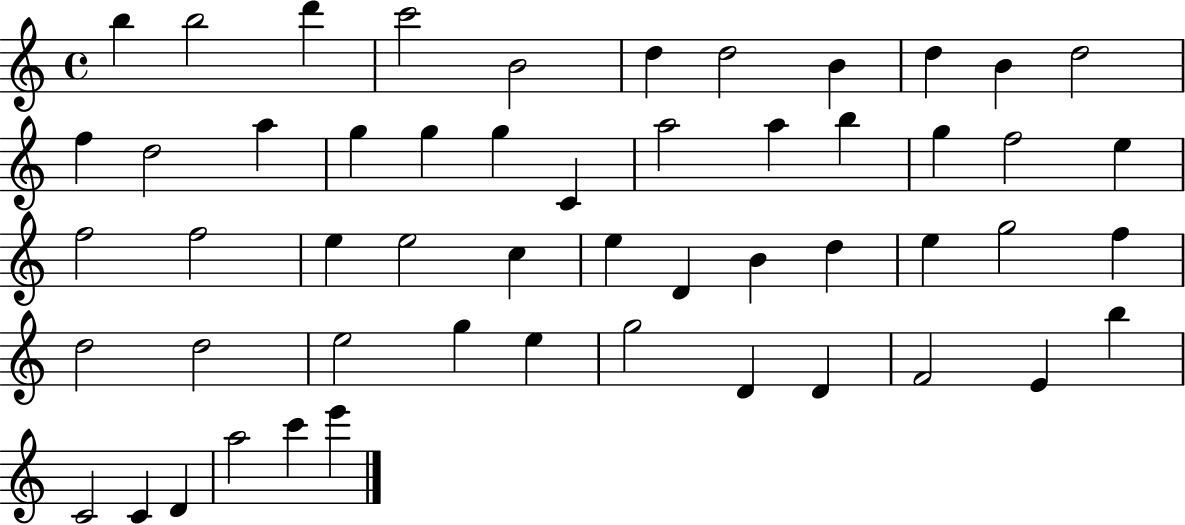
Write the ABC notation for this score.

X:1
T:
M:C
L:1/8
K:C
b2 b4 d'2 | c'4 B4 | d2 d4 B2 | d2 B2 d4 |
f2 d4 a2 | g2 g2 g2 C2 | a4 a2 b2 | g2 f4 e2 |
f4 f4 | e2 e4 c2 | e2 D2 B2 d2 | e2 g4 f2 |
d4 d4 | e4 g2 e2 | g4 D2 D2 | F4 E2 b2 |
C4 C2 D2 | a4 c'2 e'2 |]